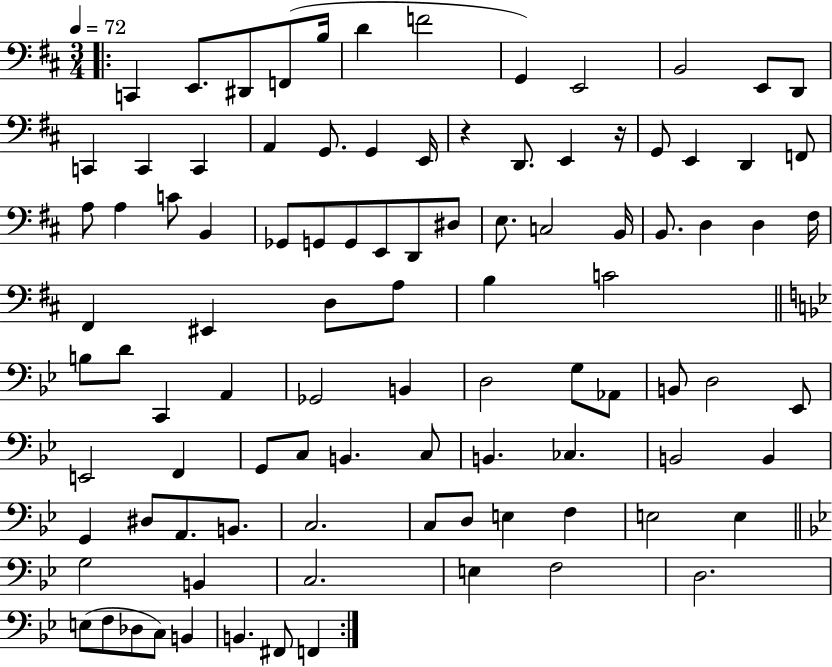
{
  \clef bass
  \numericTimeSignature
  \time 3/4
  \key d \major
  \tempo 4 = 72
  \repeat volta 2 { \bar ".|:" c,4 e,8. dis,8 f,8( b16 | d'4 f'2 | g,4) e,2 | b,2 e,8 d,8 | \break c,4 c,4 c,4 | a,4 g,8. g,4 e,16 | r4 d,8. e,4 r16 | g,8 e,4 d,4 f,8 | \break a8 a4 c'8 b,4 | ges,8 g,8 g,8 e,8 d,8 dis8 | e8. c2 b,16 | b,8. d4 d4 fis16 | \break fis,4 eis,4 d8 a8 | b4 c'2 | \bar "||" \break \key bes \major b8 d'8 c,4 a,4 | ges,2 b,4 | d2 g8 aes,8 | b,8 d2 ees,8 | \break e,2 f,4 | g,8 c8 b,4. c8 | b,4. ces4. | b,2 b,4 | \break g,4 dis8 a,8. b,8. | c2. | c8 d8 e4 f4 | e2 e4 | \break \bar "||" \break \key g \minor g2 b,4 | c2. | e4 f2 | d2. | \break e8( f8 des8 c8) b,4 | b,4. fis,8 f,4 | }
}